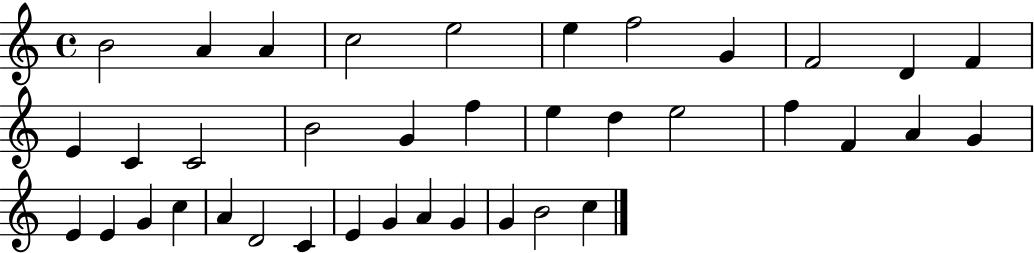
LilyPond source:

{
  \clef treble
  \time 4/4
  \defaultTimeSignature
  \key c \major
  b'2 a'4 a'4 | c''2 e''2 | e''4 f''2 g'4 | f'2 d'4 f'4 | \break e'4 c'4 c'2 | b'2 g'4 f''4 | e''4 d''4 e''2 | f''4 f'4 a'4 g'4 | \break e'4 e'4 g'4 c''4 | a'4 d'2 c'4 | e'4 g'4 a'4 g'4 | g'4 b'2 c''4 | \break \bar "|."
}